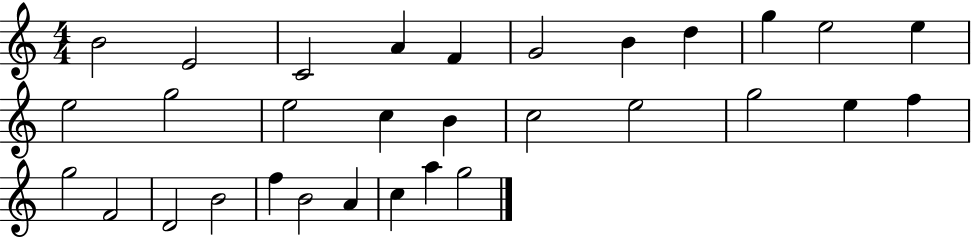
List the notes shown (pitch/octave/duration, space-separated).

B4/h E4/h C4/h A4/q F4/q G4/h B4/q D5/q G5/q E5/h E5/q E5/h G5/h E5/h C5/q B4/q C5/h E5/h G5/h E5/q F5/q G5/h F4/h D4/h B4/h F5/q B4/h A4/q C5/q A5/q G5/h